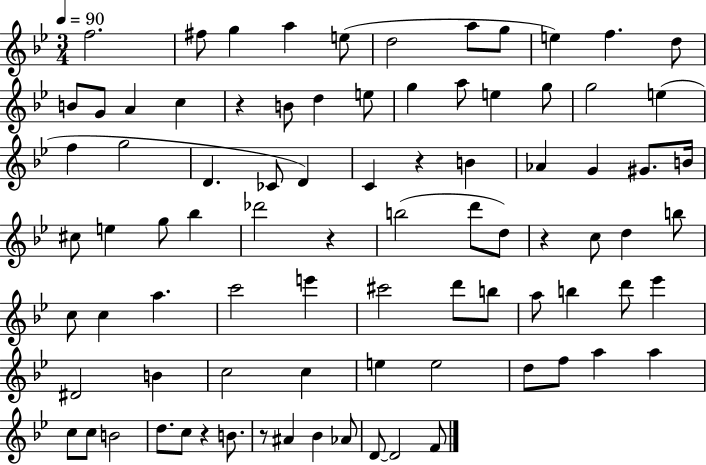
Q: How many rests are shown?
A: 6